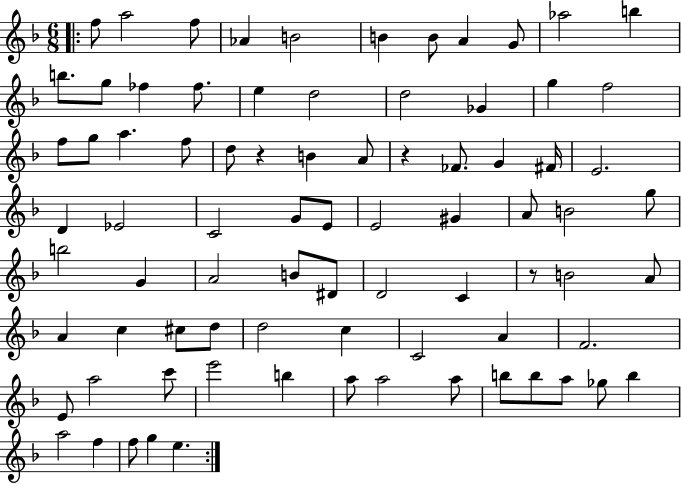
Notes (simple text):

F5/e A5/h F5/e Ab4/q B4/h B4/q B4/e A4/q G4/e Ab5/h B5/q B5/e. G5/e Fb5/q Fb5/e. E5/q D5/h D5/h Gb4/q G5/q F5/h F5/e G5/e A5/q. F5/e D5/e R/q B4/q A4/e R/q Fb4/e. G4/q F#4/s E4/h. D4/q Eb4/h C4/h G4/e E4/e E4/h G#4/q A4/e B4/h G5/e B5/h G4/q A4/h B4/e D#4/e D4/h C4/q R/e B4/h A4/e A4/q C5/q C#5/e D5/e D5/h C5/q C4/h A4/q F4/h. E4/e A5/h C6/e E6/h B5/q A5/e A5/h A5/e B5/e B5/e A5/e Gb5/e B5/q A5/h F5/q F5/e G5/q E5/q.